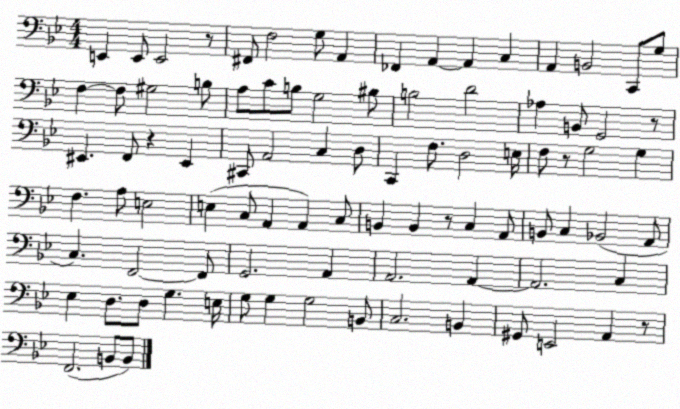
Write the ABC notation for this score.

X:1
T:
M:4/4
L:1/8
K:Bb clef=bass
=E,,2 =E,, =E,,4 z | ^F,, =F,4 G, A,,2 | _F,,2 A,,2- A,,2 C,2 | A,,2 =B,,4 C,, G, |
F,2- F, ^G,4 =B, | A, C =B, G,4 ^B, | =B,4 D4 | _A,2 =B,, G,,4 z |
^E,,3 F,, z2 ^E,,2 | ^C,, A,,4 =C,2 D, | C,,2 F,3/2 D,4 =E,/2 | F, z G,4 G,2 |
F,3 A, =E,4 | (=E,2 C, A,,2 A,,2) C, | =B,,2 =B,,2 z C,2 A,, | =B,, C,2 (_B,,4 A,, |
C,3) F,,4- F,, | G,,6 A,,2 | A,,6 A,,2- | A,,6 C,2 |
E,2 D,3/2 D, G,3 =E,/2 | G, G,2 G,4 =B,, | C,6 =B,,2 | ^G,, =E,,4 A,,2 z |
(F,,6 =B,, =B,,) |]